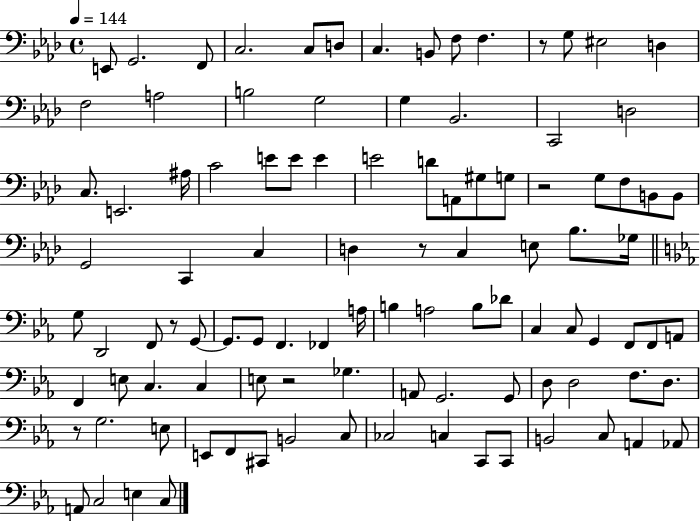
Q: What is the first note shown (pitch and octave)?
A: E2